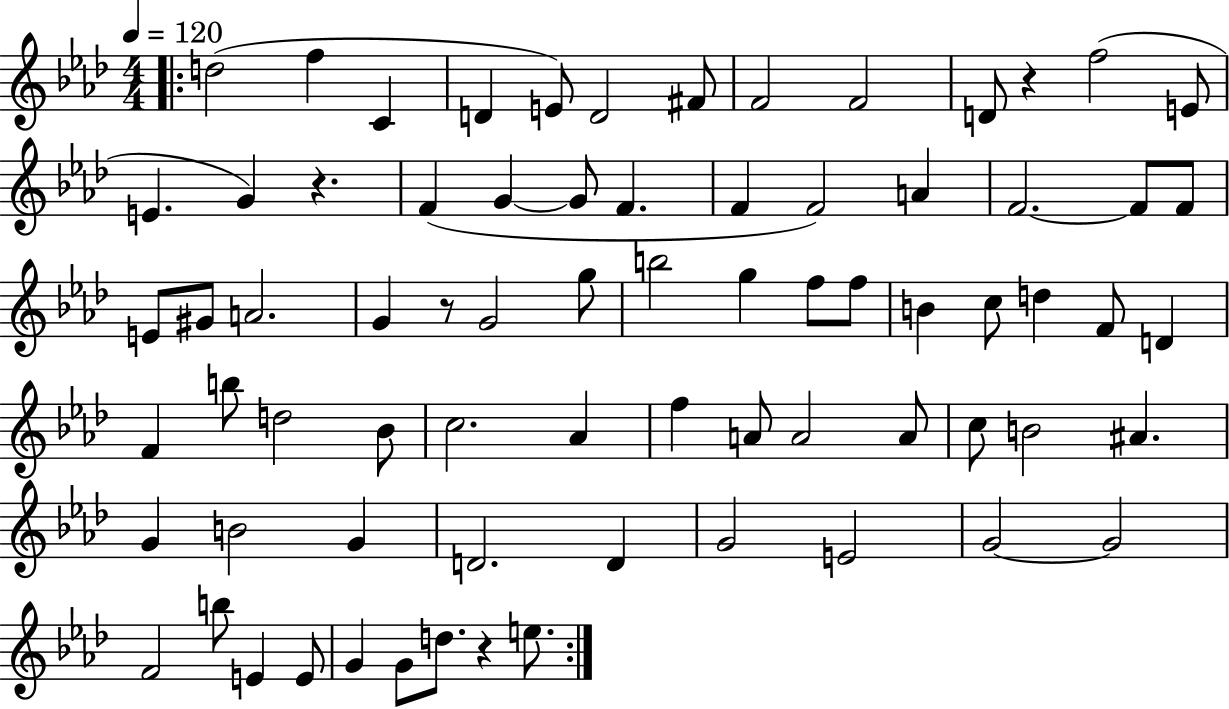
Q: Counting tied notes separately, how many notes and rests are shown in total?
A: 73